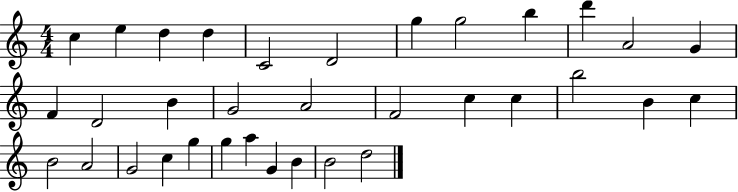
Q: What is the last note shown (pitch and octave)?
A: D5